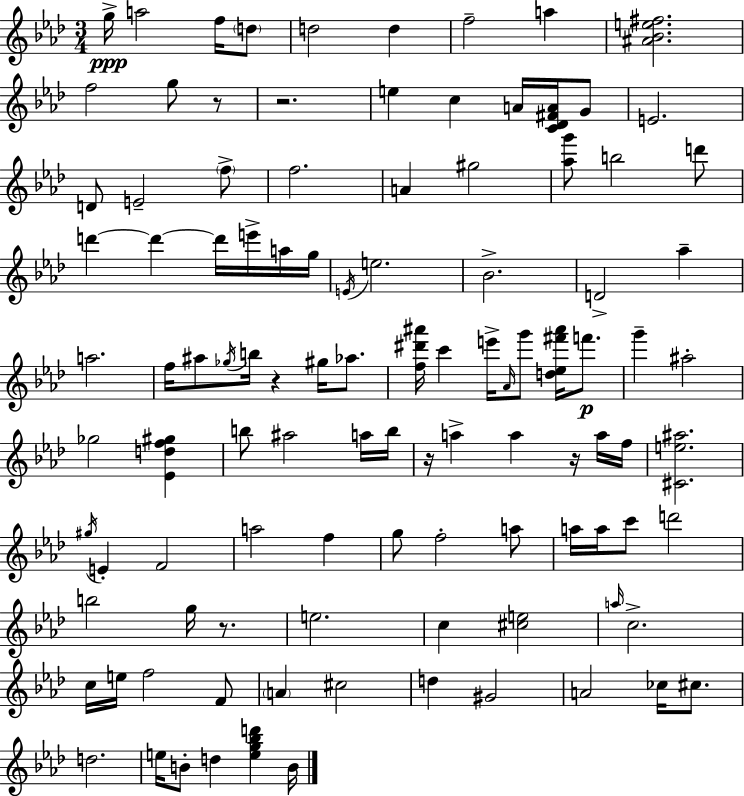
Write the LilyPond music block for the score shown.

{
  \clef treble
  \numericTimeSignature
  \time 3/4
  \key aes \major
  g''16->\ppp a''2 f''16 \parenthesize d''8 | d''2 d''4 | f''2-- a''4 | <ais' bes' e'' fis''>2. | \break f''2 g''8 r8 | r2. | e''4 c''4 a'16 <c' des' fis' a'>16 g'8 | e'2. | \break d'8 e'2-- \parenthesize f''8-> | f''2. | a'4 gis''2 | <aes'' g'''>8 b''2 d'''8 | \break d'''4~ d'''4~ d'''16 e'''16-> a''16 g''16 | \acciaccatura { e'16 } e''2. | bes'2.-> | d'2-> aes''4-- | \break a''2. | f''16 ais''8 \acciaccatura { ges''16 } b''16 r4 gis''16 aes''8. | <f'' dis''' ais'''>16 c'''4 e'''16-> \grace { aes'16 } g'''8 <d'' ees'' fis''' ais'''>16 f'''8.\p | g'''4-- ais''2-. | \break ges''2 <ees' d'' f'' gis''>4 | b''8 ais''2 a''16 b''16 | r16 a''4-> a''4 r16 a''16 f''16 | <cis' e'' ais''>2. | \break \acciaccatura { gis''16 } e'4-. f'2 | a''2 f''4 | g''8 f''2-. a''8 | a''16 a''16 c'''8 d'''2 | \break b''2 g''16 r8. | e''2. | c''4 <cis'' e''>2 | \grace { a''16 } c''2.-> | \break c''16 e''16 f''2 f'8 | \parenthesize a'4 cis''2 | d''4 gis'2 | a'2 ces''16 cis''8. | \break d''2. | e''16 b'8-. d''4 <e'' g'' bes'' d'''>4 b'16 | \bar "|."
}